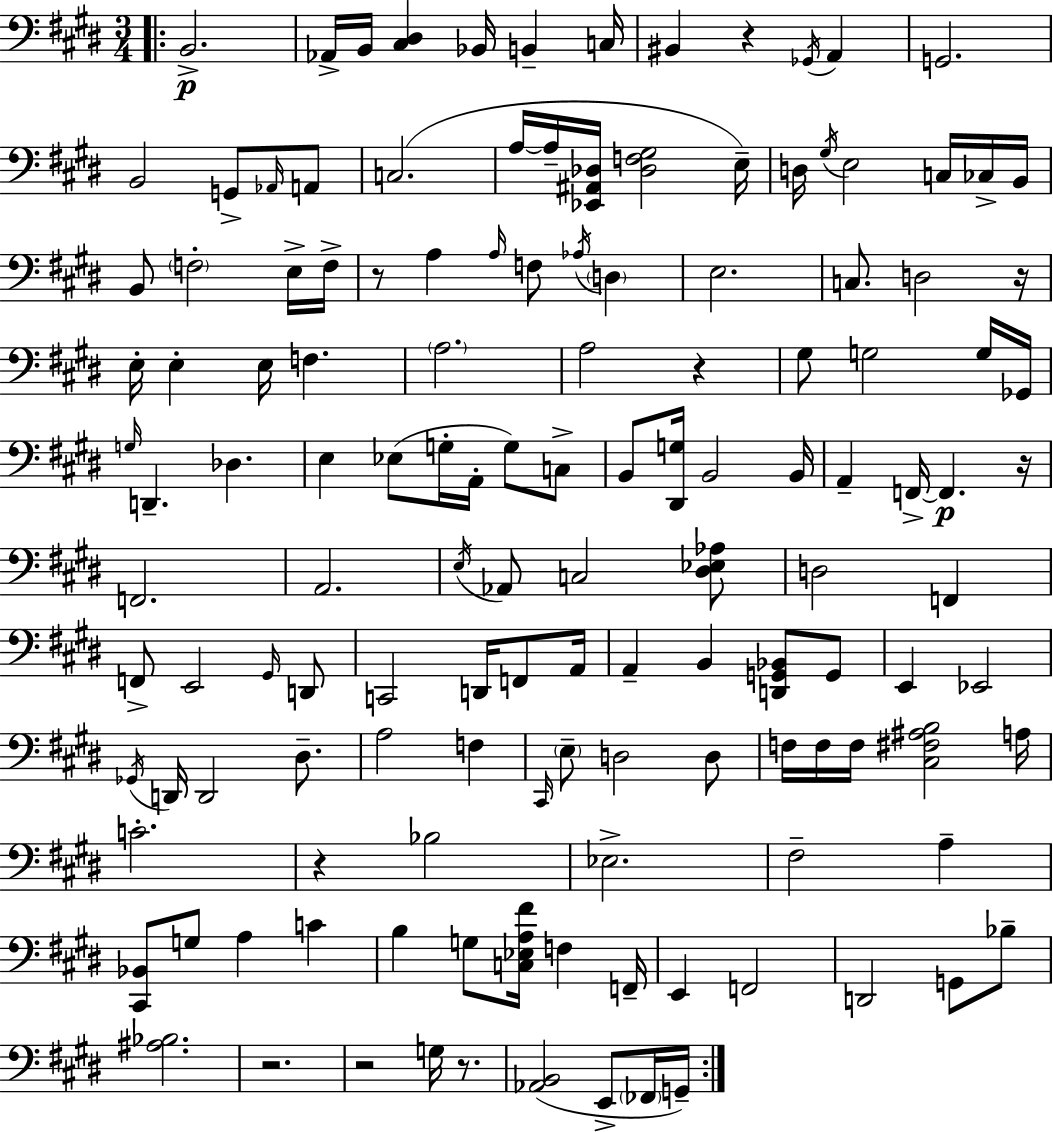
B2/h. Ab2/s B2/s [C#3,D#3]/q Bb2/s B2/q C3/s B#2/q R/q {Gb2/s} A2/q G2/h. B2/h G2/e {Ab2/s} A2/e C3/h. A3/s A3/s [Eb2,A#2,Db3]/s [Db3,F3,G#3]/h E3/s D3/s {G#3/s} E3/h C3/s Cb3/s B2/s B2/e F3/h E3/s F3/s R/e A3/q {A3/s} F3/e {Ab3/s} D3/q E3/h. C3/e. D3/h R/s E3/s E3/q E3/s F3/q. A3/h. A3/h R/q G#3/e G3/h G3/s Gb2/s {G3/s} D2/q. Db3/q. E3/q Eb3/e G3/s A2/s G3/e C3/e B2/e [D#2,G3]/s B2/h B2/s A2/q F2/s F2/q. R/s F2/h. A2/h. {E3/s} Ab2/e C3/h [D#3,Eb3,Ab3]/e D3/h F2/q F2/e E2/h {G#2/s} D2/e C2/h D2/s F2/e A2/s A2/q B2/q [D2,G2,Bb2]/e G2/e E2/q Eb2/h {Gb2/s} D2/s D2/h D#3/e. A3/h F3/q {C#2/s} E3/e D3/h D3/e F3/s F3/s F3/s [C#3,F#3,A#3,B3]/h A3/s C4/h. R/q Bb3/h Eb3/h. F#3/h A3/q [C#2,Bb2]/e G3/e A3/q C4/q B3/q G3/e [C3,Eb3,A3,F#4]/s F3/q F2/s E2/q F2/h D2/h G2/e Bb3/e [A#3,Bb3]/h. R/h. R/h G3/s R/e. [Ab2,B2]/h E2/e Fb2/s G2/s